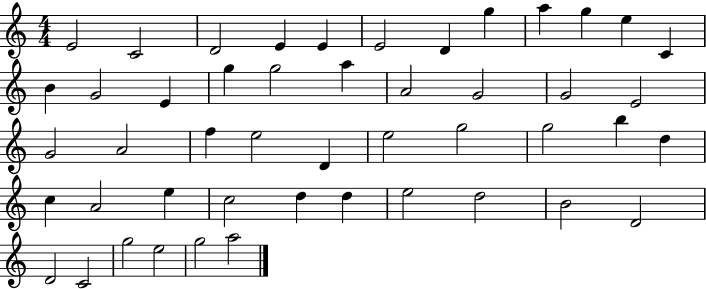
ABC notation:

X:1
T:
M:4/4
L:1/8
K:C
E4 C4 | D4 E2 E2 | E4 D2 g2 | a2 g2 e2 C2 |
B2 G4 E2 | g2 g4 a2 | A4 G4 | G4 E4 |
G4 A4 | f2 e4 D2 | e4 g4 | g4 b2 d2 |
c2 A4 e2 | c4 d2 d2 | e4 d4 | B4 D4 |
D4 C4 | g4 e4 | g4 a4 |]